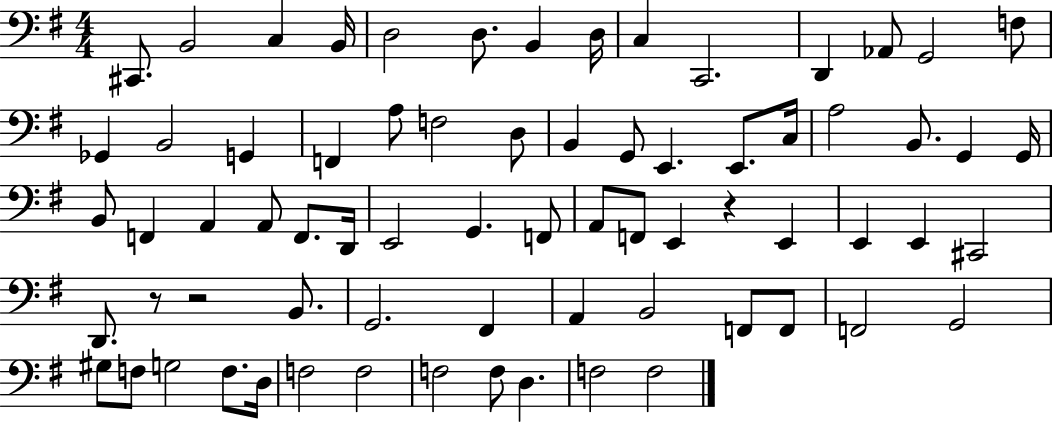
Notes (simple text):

C#2/e. B2/h C3/q B2/s D3/h D3/e. B2/q D3/s C3/q C2/h. D2/q Ab2/e G2/h F3/e Gb2/q B2/h G2/q F2/q A3/e F3/h D3/e B2/q G2/e E2/q. E2/e. C3/s A3/h B2/e. G2/q G2/s B2/e F2/q A2/q A2/e F2/e. D2/s E2/h G2/q. F2/e A2/e F2/e E2/q R/q E2/q E2/q E2/q C#2/h D2/e. R/e R/h B2/e. G2/h. F#2/q A2/q B2/h F2/e F2/e F2/h G2/h G#3/e F3/e G3/h F3/e. D3/s F3/h F3/h F3/h F3/e D3/q. F3/h F3/h